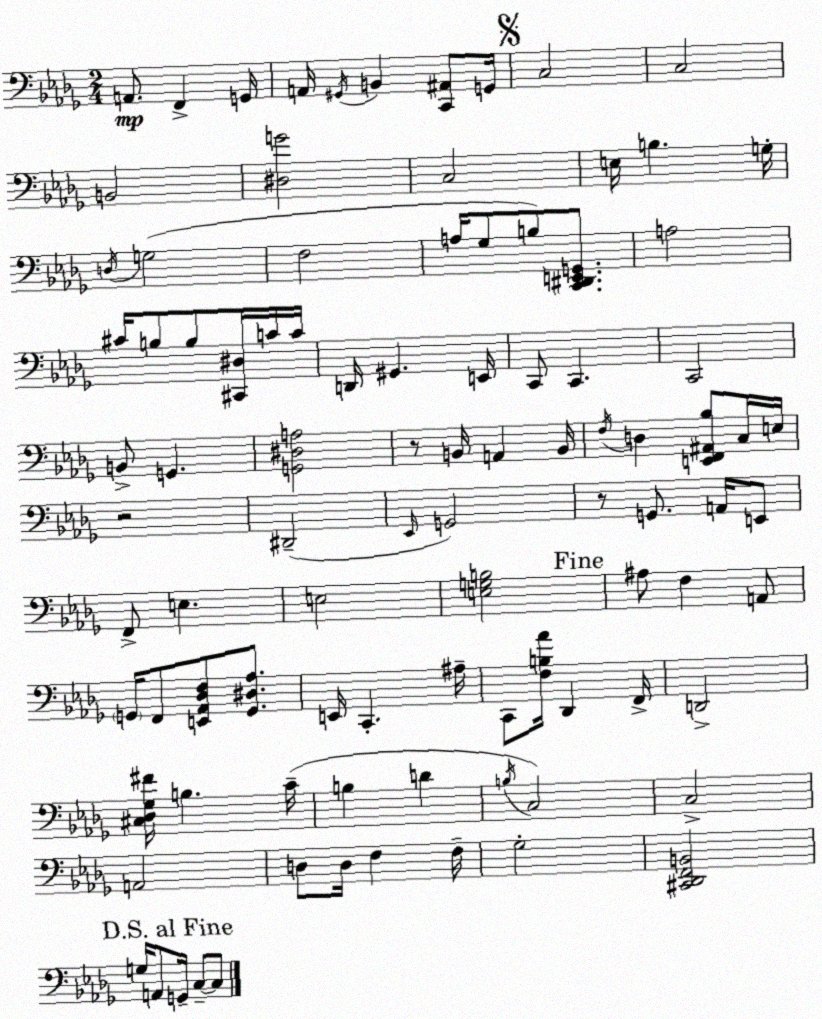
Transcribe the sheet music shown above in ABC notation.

X:1
T:
M:2/4
L:1/8
K:Bbm clef=bass
!mp!=A,,3/2 !accent!F,,2 =G,,/2 | =A,,/2 {/^G,,/2} =B,,2 [C,,^A,,] =G,,/2 !segno!| C,4 | C,4 |
=B,,4 | [^D,=G]4 | C,4 | =E,/2 =B,3 .=G,/2 |
{/=D,/2} (=G,4 | F,4 | =A,/2 G, =B,) [C,,^D,,=E,,=G,,]3/2 | =A,4 |
^C/2 =B, =B, [^C,,^D,]/2 =C/2 =C/2 | =D,,/2 ^G,,3 =E,,/2 | C,, C,,3 | C,,4 |
!accent!=B,, =G,,3 | [=G,,^D,=A,]4 | z =B,,/2 =A,,2 =B,,/2 | {/F,/2} =D,2 [=E,,F,,^A,,B,] C,/2 =E,/2 |
z4 | (!tenuto!^D,,4 | {E,,/2} =G,,4) | z =G,,3/2 =A,,/2 =E,, |
!accent!F,, =E,3 | =E,4 | [=E,=G,=B,]4 "^Fine"| ^A, F,2 =A,, |
=G,,/2 F,, [=E,,A,,D,F,] [=G,,^D,A,]3/2 | =E,,/2 .C,,3 !tenuto!^A,/2 | C,, [F,=B,A]/2 D,,2 !accent!F,,/2 | !accent!=D,,4 |
[^C,D,G,^F]/2 =B,3 (!tenuto!=C/2 | =B,2 =D2 | {/=B,/2} C,4) | !accent!C,4 |
=A,,4 | =D, =D,/2 F,2 !tenuto!F,/2 | .G,4 | [^C,,D,,F,,=B,,]4 |
=G,/2 =A,, !tenuto!=G,,/2 !tenuto!C,- C, "^D.S. al Fine"|]